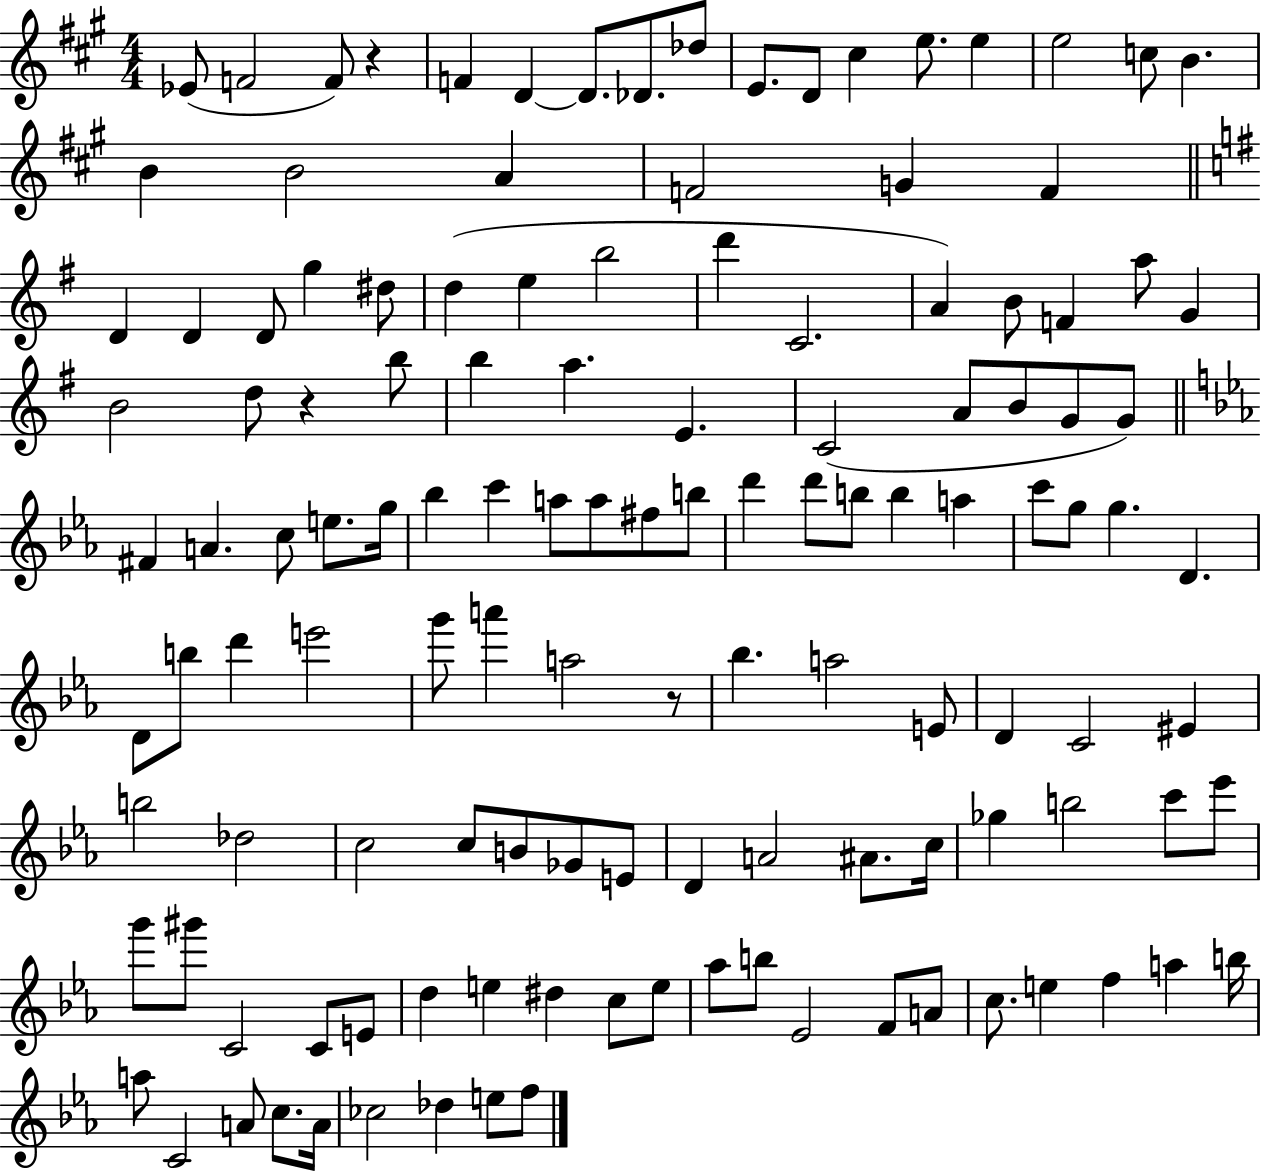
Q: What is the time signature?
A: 4/4